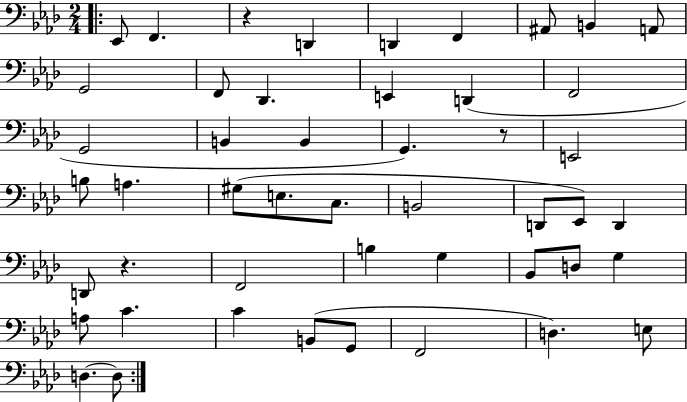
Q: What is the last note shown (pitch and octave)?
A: D3